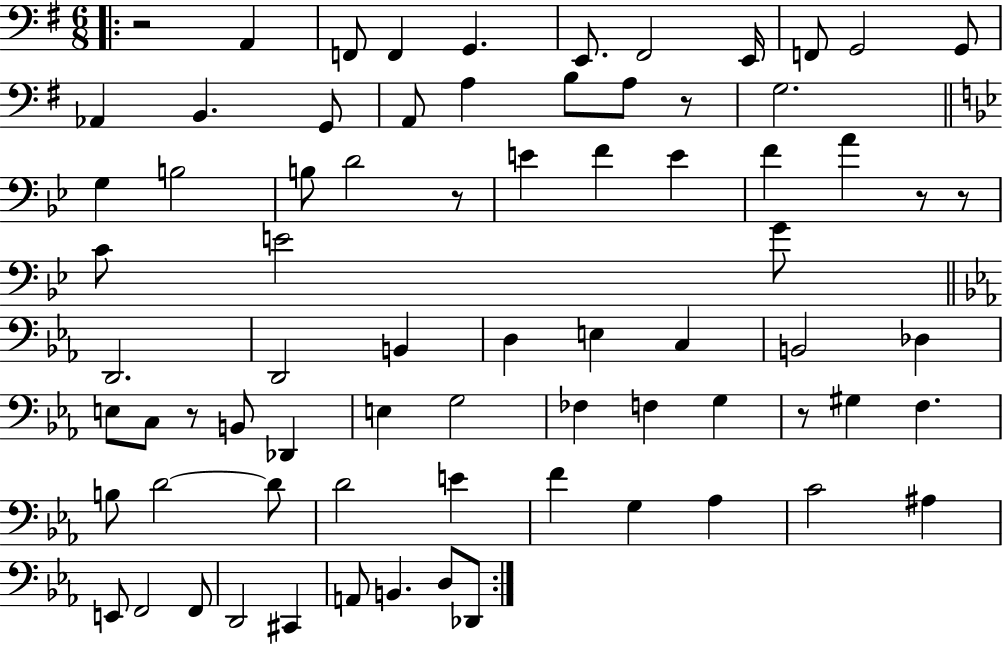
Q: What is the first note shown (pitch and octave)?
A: A2